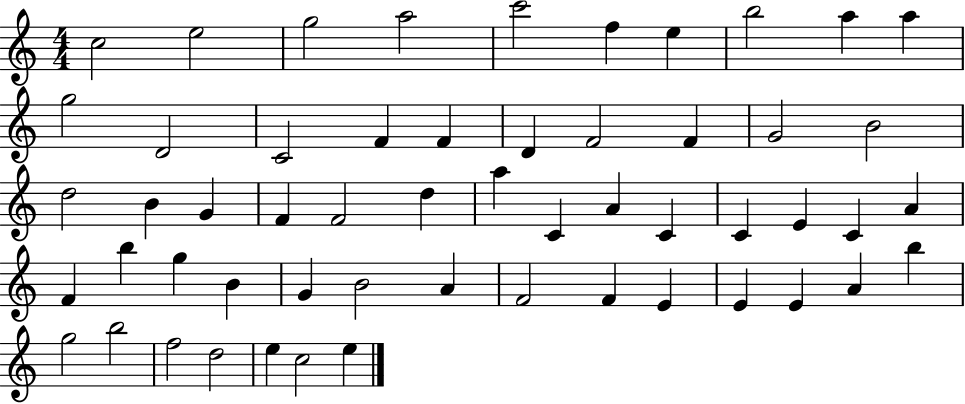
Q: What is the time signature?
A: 4/4